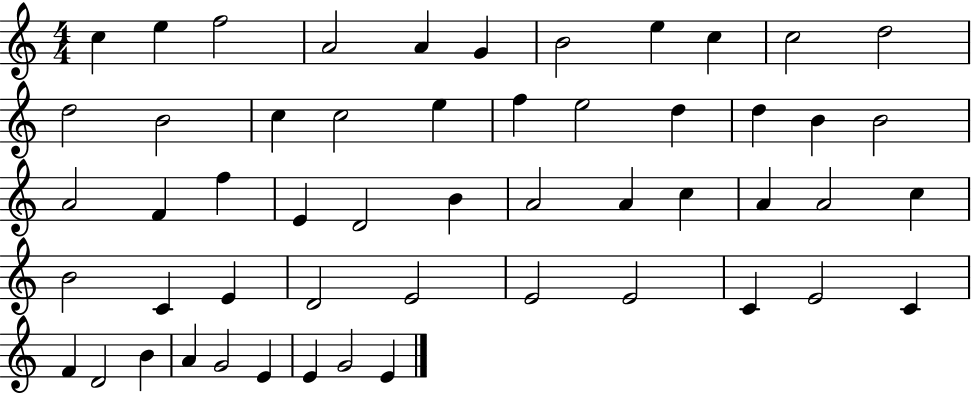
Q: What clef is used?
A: treble